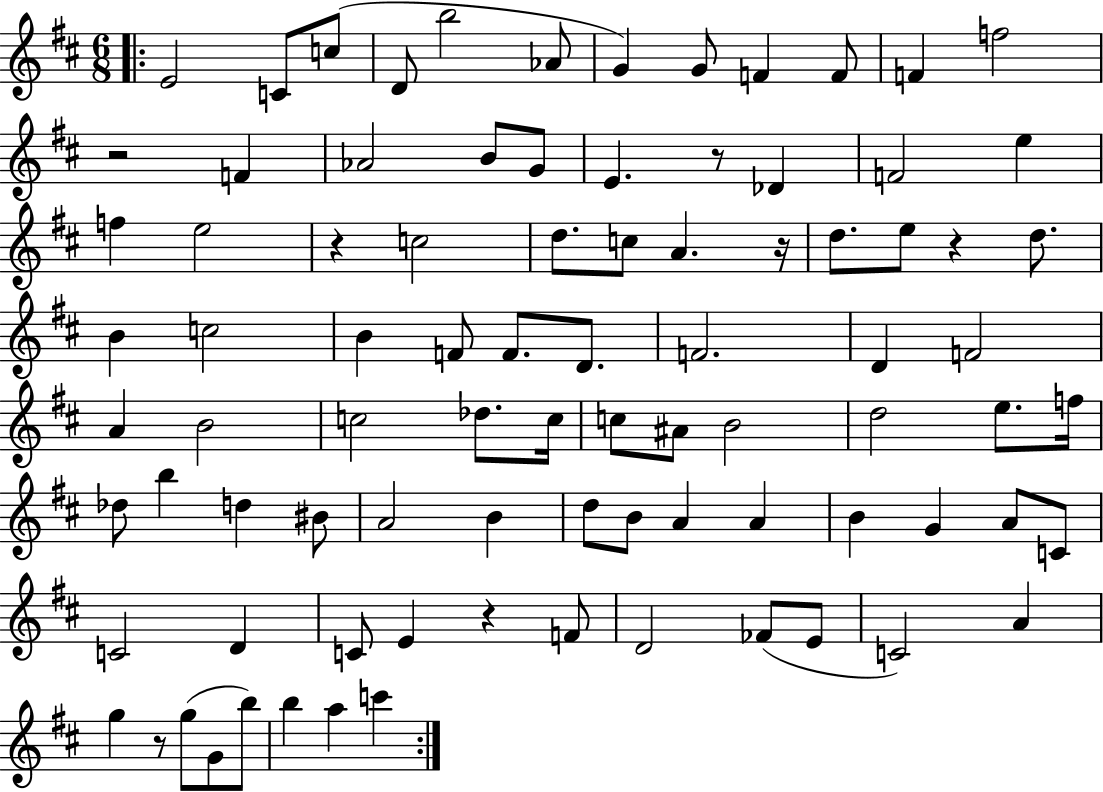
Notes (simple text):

E4/h C4/e C5/e D4/e B5/h Ab4/e G4/q G4/e F4/q F4/e F4/q F5/h R/h F4/q Ab4/h B4/e G4/e E4/q. R/e Db4/q F4/h E5/q F5/q E5/h R/q C5/h D5/e. C5/e A4/q. R/s D5/e. E5/e R/q D5/e. B4/q C5/h B4/q F4/e F4/e. D4/e. F4/h. D4/q F4/h A4/q B4/h C5/h Db5/e. C5/s C5/e A#4/e B4/h D5/h E5/e. F5/s Db5/e B5/q D5/q B#4/e A4/h B4/q D5/e B4/e A4/q A4/q B4/q G4/q A4/e C4/e C4/h D4/q C4/e E4/q R/q F4/e D4/h Fb4/e E4/e C4/h A4/q G5/q R/e G5/e G4/e B5/e B5/q A5/q C6/q